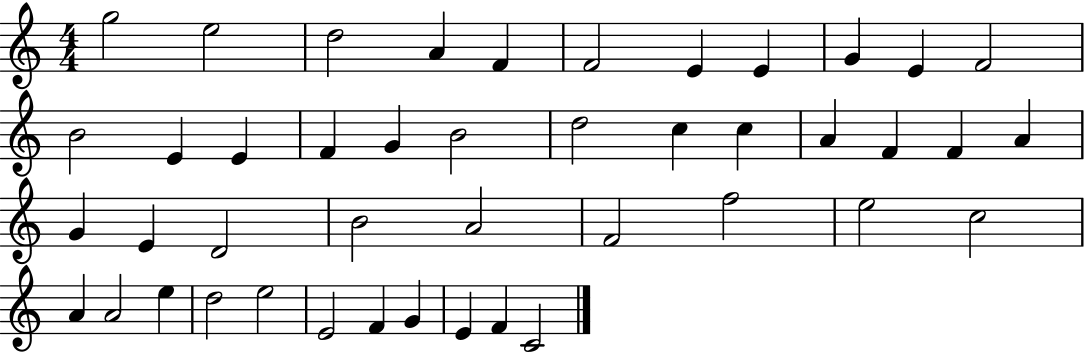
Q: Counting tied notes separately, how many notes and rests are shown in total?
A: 44